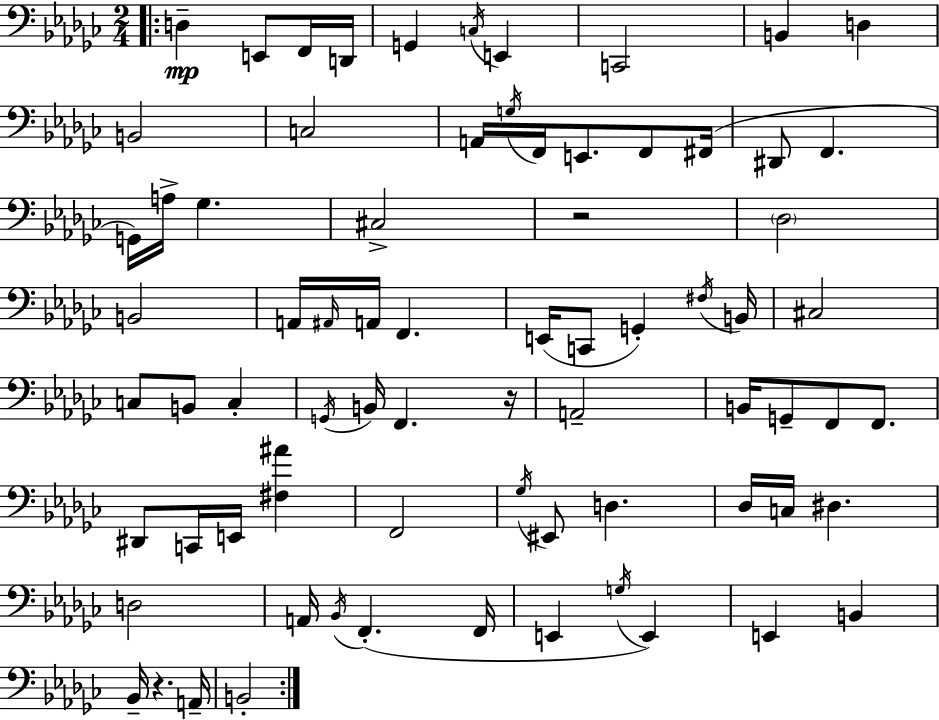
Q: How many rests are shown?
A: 3